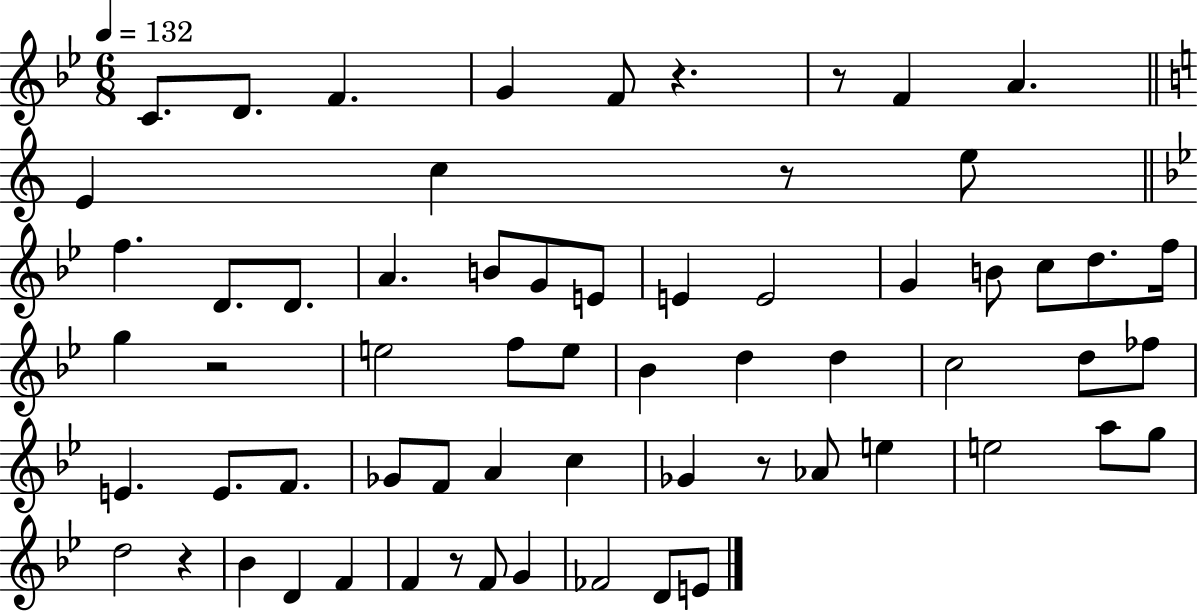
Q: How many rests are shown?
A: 7